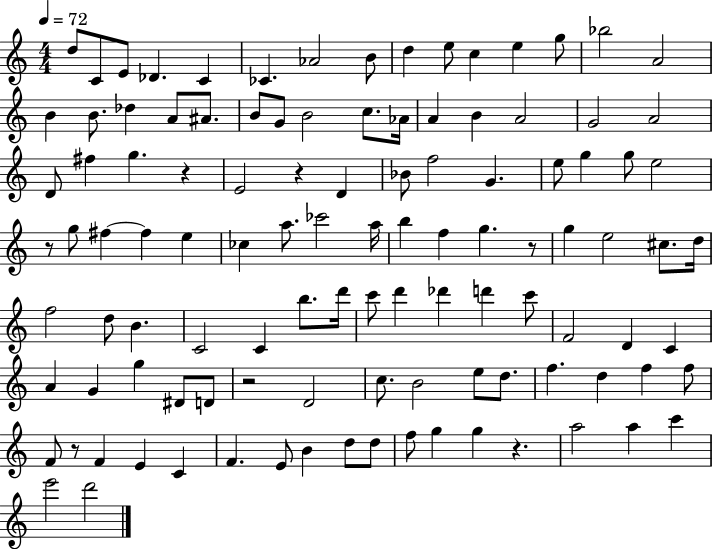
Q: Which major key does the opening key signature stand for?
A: C major